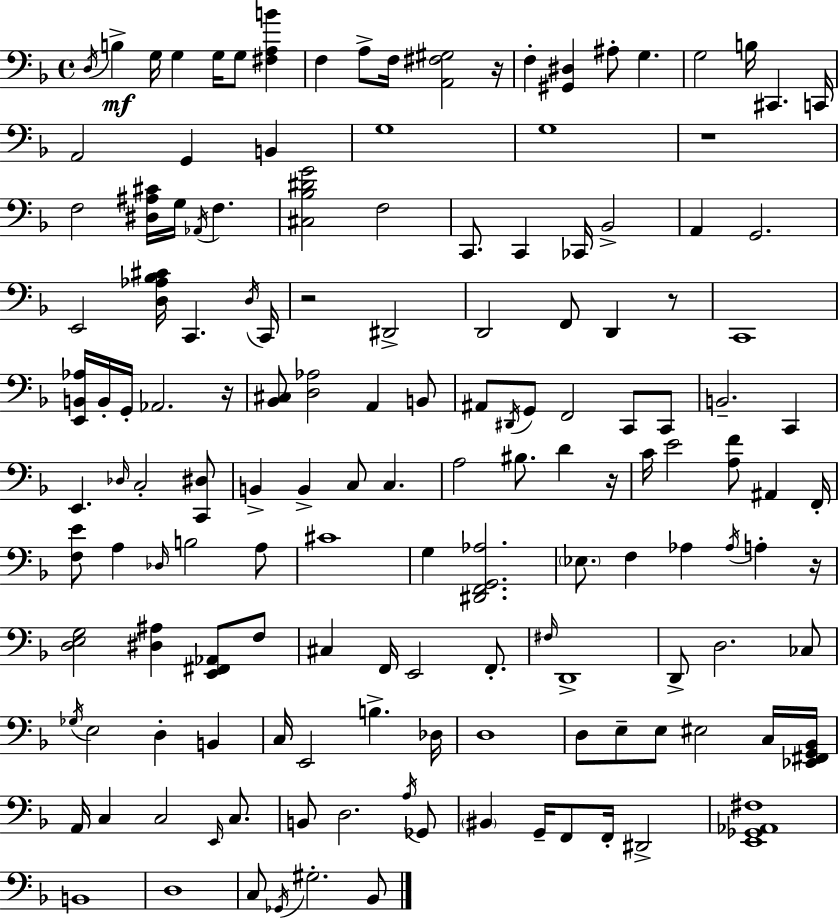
{D3/s} B3/q G3/s G3/q G3/s G3/e [F#3,A3,B4]/q F3/q A3/e F3/s [A2,F#3,G#3]/h R/s F3/q [G#2,D#3]/q A#3/e G3/q. G3/h B3/s C#2/q. C2/s A2/h G2/q B2/q G3/w G3/w R/w F3/h [D#3,A#3,C#4]/s G3/s {Ab2/s} F3/q. [C#3,Bb3,D#4,G4]/h F3/h C2/e. C2/q Cb2/s Bb2/h A2/q G2/h. E2/h [D3,Ab3,Bb3,C#4]/s C2/q. {D3/s} C2/s R/h D#2/h D2/h F2/e D2/q R/e C2/w [E2,B2,Ab3]/s B2/s G2/s Ab2/h. R/s [Bb2,C#3]/e [D3,Ab3]/h A2/q B2/e A#2/e {D#2/s} G2/e F2/h C2/e C2/e B2/h. C2/q E2/q. {Db3/s} C3/h [C2,D#3]/e B2/q B2/q C3/e C3/q. A3/h B#3/e. D4/q R/s C4/s E4/h [A3,F4]/e A#2/q F2/s [F3,E4]/e A3/q {Db3/s} B3/h A3/e C#4/w G3/q [D#2,F2,G2,Ab3]/h. Eb3/e. F3/q Ab3/q {Ab3/s} A3/q R/s [D3,E3,G3]/h [D#3,A#3]/q [E2,F#2,Ab2]/e F3/e C#3/q F2/s E2/h F2/e. {F#3/s} D2/w D2/e D3/h. Cb3/e {Gb3/s} E3/h D3/q B2/q C3/s E2/h B3/q. Db3/s D3/w D3/e E3/e E3/e E#3/h C3/s [Eb2,F#2,G2,Bb2]/s A2/s C3/q C3/h {E2/s} C3/e. B2/e D3/h. {A3/s} Gb2/e B#2/q G2/s F2/e F2/s D#2/h [E2,Gb2,Ab2,F#3]/w B2/w D3/w C3/e {Gb2/s} G#3/h. Bb2/e